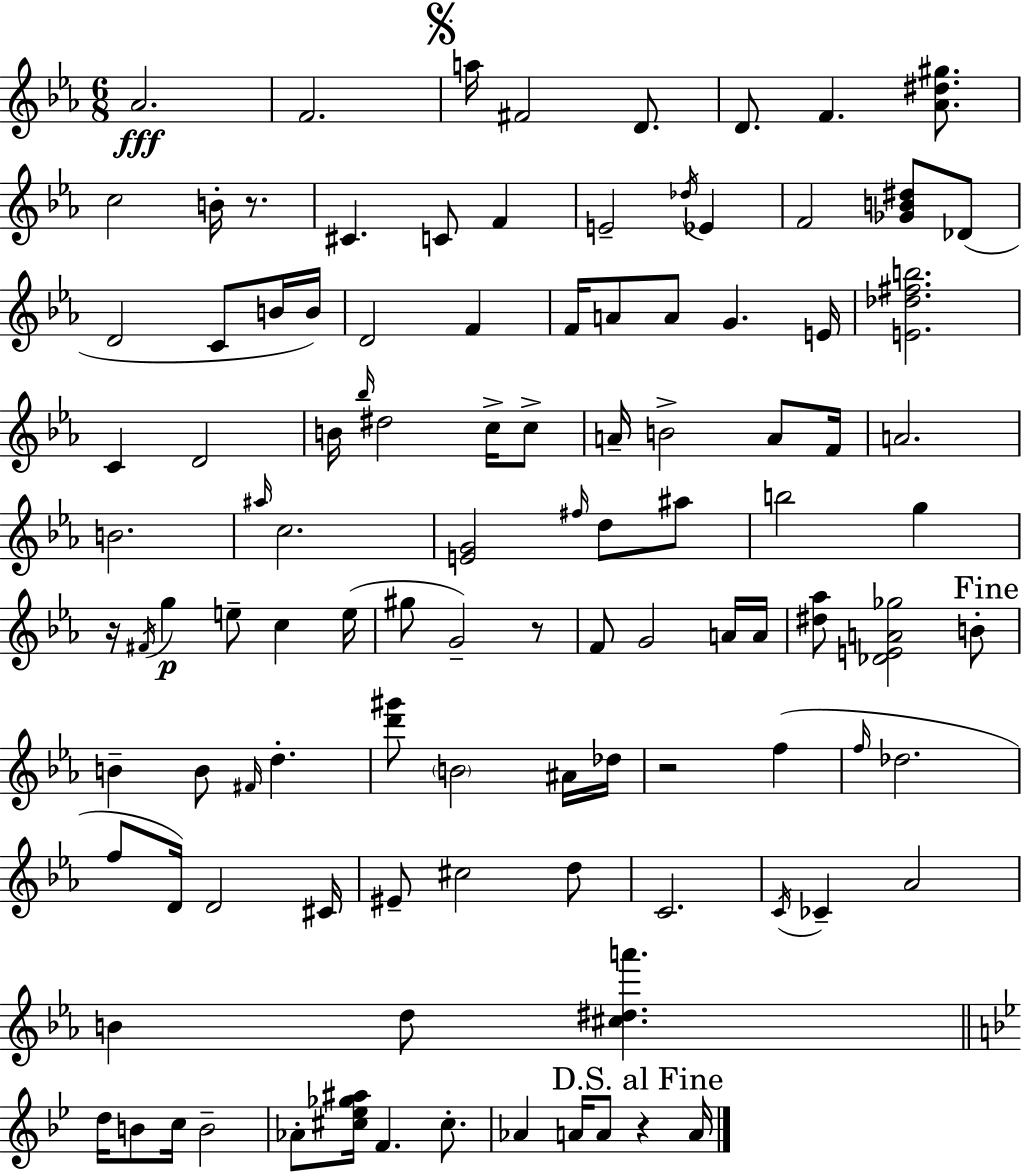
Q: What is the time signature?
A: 6/8